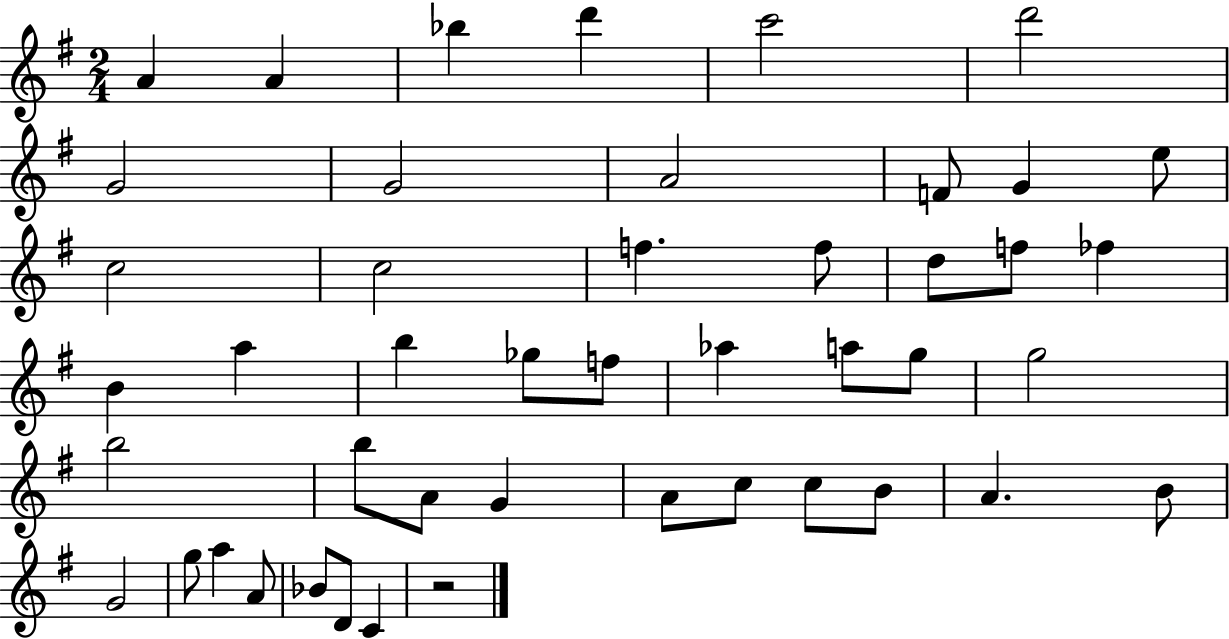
A4/q A4/q Bb5/q D6/q C6/h D6/h G4/h G4/h A4/h F4/e G4/q E5/e C5/h C5/h F5/q. F5/e D5/e F5/e Fb5/q B4/q A5/q B5/q Gb5/e F5/e Ab5/q A5/e G5/e G5/h B5/h B5/e A4/e G4/q A4/e C5/e C5/e B4/e A4/q. B4/e G4/h G5/e A5/q A4/e Bb4/e D4/e C4/q R/h